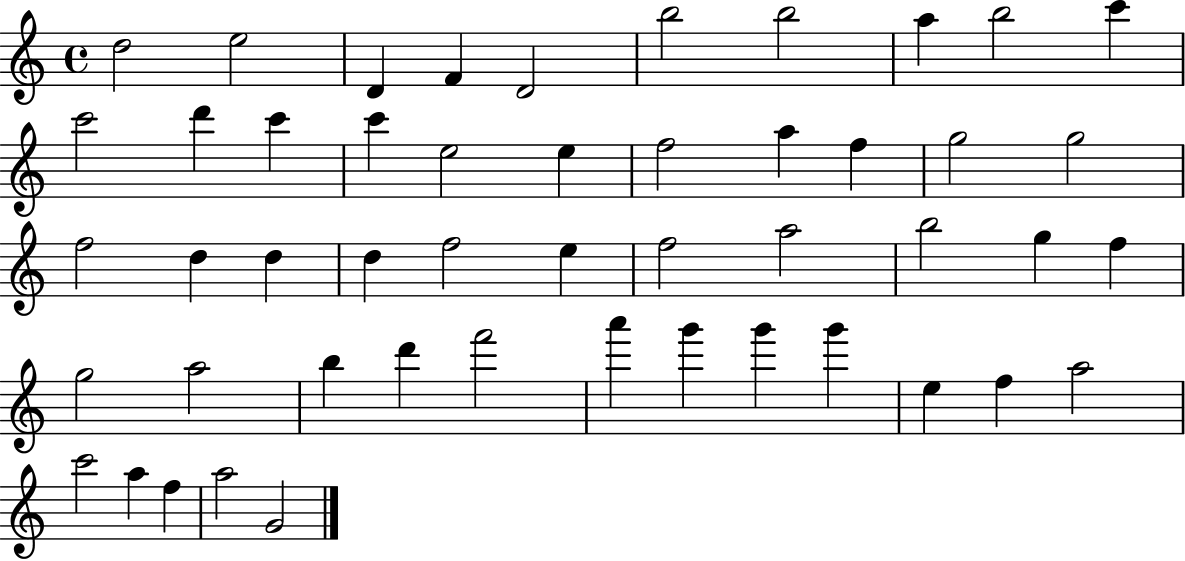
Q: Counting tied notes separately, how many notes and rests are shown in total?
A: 49